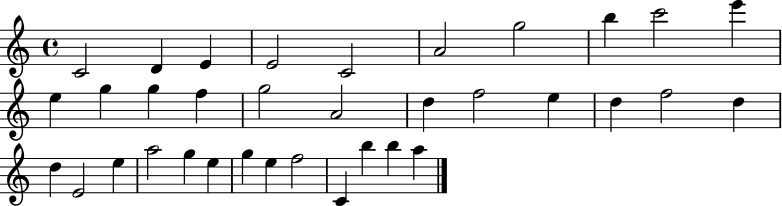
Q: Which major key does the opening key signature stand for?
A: C major